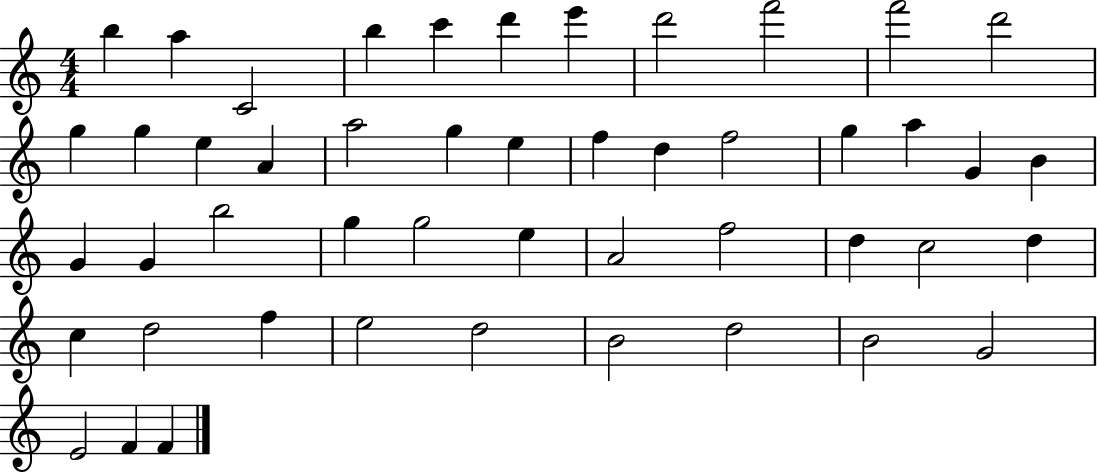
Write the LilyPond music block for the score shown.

{
  \clef treble
  \numericTimeSignature
  \time 4/4
  \key c \major
  b''4 a''4 c'2 | b''4 c'''4 d'''4 e'''4 | d'''2 f'''2 | f'''2 d'''2 | \break g''4 g''4 e''4 a'4 | a''2 g''4 e''4 | f''4 d''4 f''2 | g''4 a''4 g'4 b'4 | \break g'4 g'4 b''2 | g''4 g''2 e''4 | a'2 f''2 | d''4 c''2 d''4 | \break c''4 d''2 f''4 | e''2 d''2 | b'2 d''2 | b'2 g'2 | \break e'2 f'4 f'4 | \bar "|."
}